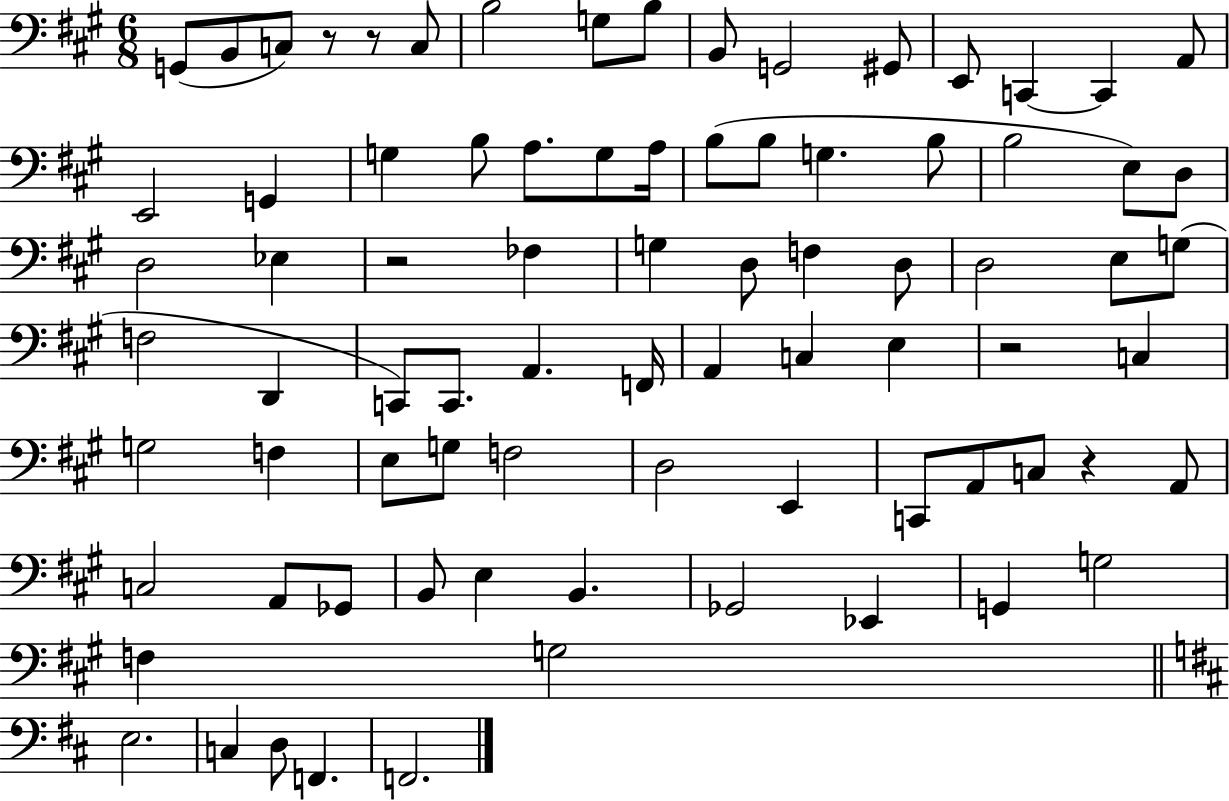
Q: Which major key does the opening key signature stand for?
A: A major